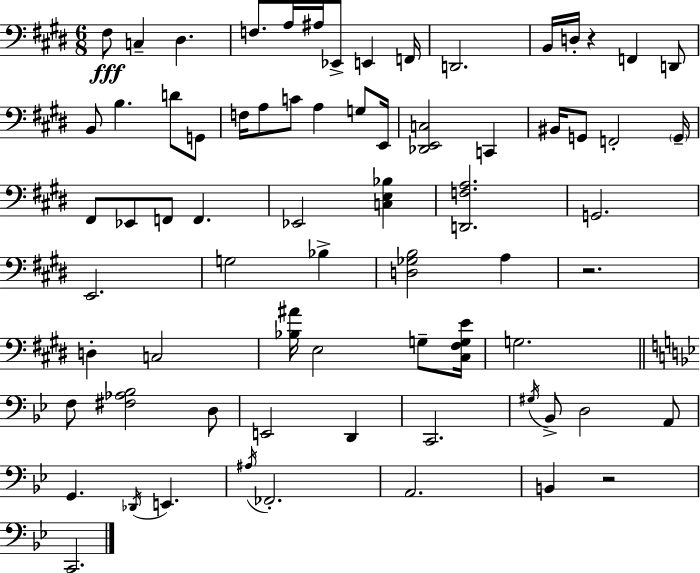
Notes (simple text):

F#3/e C3/q D#3/q. F3/e. A3/s A#3/s Eb2/e E2/q F2/s D2/h. B2/s D3/s R/q F2/q D2/e B2/e B3/q. D4/e G2/e F3/s A3/e C4/e A3/q G3/e E2/s [Db2,E2,C3]/h C2/q B#2/s G2/e F2/h G2/s F#2/e Eb2/e F2/e F2/q. Eb2/h [C3,E3,Bb3]/q [D2,F3,A3]/h. G2/h. E2/h. G3/h Bb3/q [D3,Gb3,B3]/h A3/q R/h. D3/q C3/h [Bb3,A#4]/s E3/h G3/e [C#3,F#3,G3,E4]/s G3/h. F3/e [F#3,Ab3,Bb3]/h D3/e E2/h D2/q C2/h. {G#3/s} Bb2/e D3/h A2/e G2/q. {Db2/s} E2/q. {A#3/s} Fb2/h. A2/h. B2/q R/h C2/h.